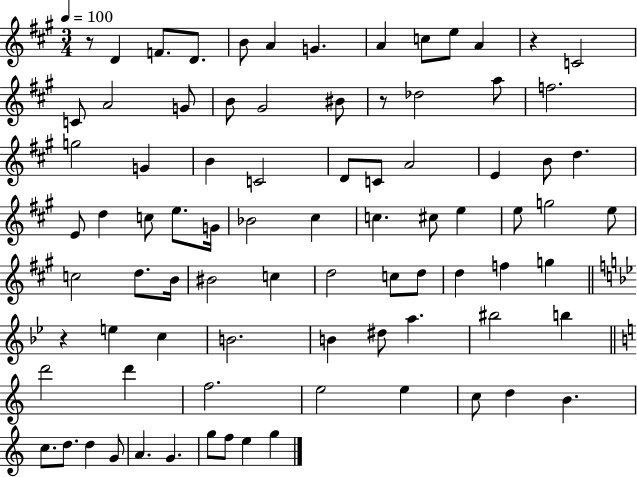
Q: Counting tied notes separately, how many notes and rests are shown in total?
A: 84